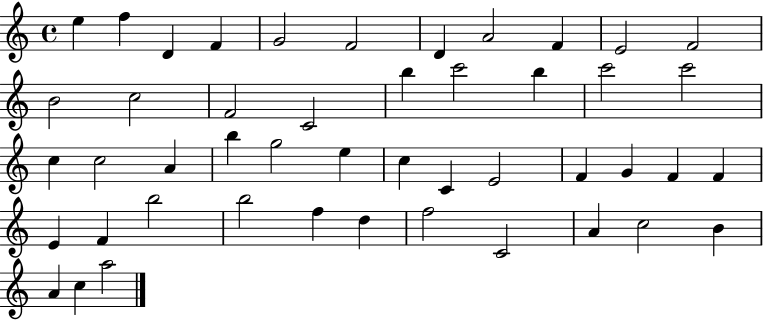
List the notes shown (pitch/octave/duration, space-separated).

E5/q F5/q D4/q F4/q G4/h F4/h D4/q A4/h F4/q E4/h F4/h B4/h C5/h F4/h C4/h B5/q C6/h B5/q C6/h C6/h C5/q C5/h A4/q B5/q G5/h E5/q C5/q C4/q E4/h F4/q G4/q F4/q F4/q E4/q F4/q B5/h B5/h F5/q D5/q F5/h C4/h A4/q C5/h B4/q A4/q C5/q A5/h